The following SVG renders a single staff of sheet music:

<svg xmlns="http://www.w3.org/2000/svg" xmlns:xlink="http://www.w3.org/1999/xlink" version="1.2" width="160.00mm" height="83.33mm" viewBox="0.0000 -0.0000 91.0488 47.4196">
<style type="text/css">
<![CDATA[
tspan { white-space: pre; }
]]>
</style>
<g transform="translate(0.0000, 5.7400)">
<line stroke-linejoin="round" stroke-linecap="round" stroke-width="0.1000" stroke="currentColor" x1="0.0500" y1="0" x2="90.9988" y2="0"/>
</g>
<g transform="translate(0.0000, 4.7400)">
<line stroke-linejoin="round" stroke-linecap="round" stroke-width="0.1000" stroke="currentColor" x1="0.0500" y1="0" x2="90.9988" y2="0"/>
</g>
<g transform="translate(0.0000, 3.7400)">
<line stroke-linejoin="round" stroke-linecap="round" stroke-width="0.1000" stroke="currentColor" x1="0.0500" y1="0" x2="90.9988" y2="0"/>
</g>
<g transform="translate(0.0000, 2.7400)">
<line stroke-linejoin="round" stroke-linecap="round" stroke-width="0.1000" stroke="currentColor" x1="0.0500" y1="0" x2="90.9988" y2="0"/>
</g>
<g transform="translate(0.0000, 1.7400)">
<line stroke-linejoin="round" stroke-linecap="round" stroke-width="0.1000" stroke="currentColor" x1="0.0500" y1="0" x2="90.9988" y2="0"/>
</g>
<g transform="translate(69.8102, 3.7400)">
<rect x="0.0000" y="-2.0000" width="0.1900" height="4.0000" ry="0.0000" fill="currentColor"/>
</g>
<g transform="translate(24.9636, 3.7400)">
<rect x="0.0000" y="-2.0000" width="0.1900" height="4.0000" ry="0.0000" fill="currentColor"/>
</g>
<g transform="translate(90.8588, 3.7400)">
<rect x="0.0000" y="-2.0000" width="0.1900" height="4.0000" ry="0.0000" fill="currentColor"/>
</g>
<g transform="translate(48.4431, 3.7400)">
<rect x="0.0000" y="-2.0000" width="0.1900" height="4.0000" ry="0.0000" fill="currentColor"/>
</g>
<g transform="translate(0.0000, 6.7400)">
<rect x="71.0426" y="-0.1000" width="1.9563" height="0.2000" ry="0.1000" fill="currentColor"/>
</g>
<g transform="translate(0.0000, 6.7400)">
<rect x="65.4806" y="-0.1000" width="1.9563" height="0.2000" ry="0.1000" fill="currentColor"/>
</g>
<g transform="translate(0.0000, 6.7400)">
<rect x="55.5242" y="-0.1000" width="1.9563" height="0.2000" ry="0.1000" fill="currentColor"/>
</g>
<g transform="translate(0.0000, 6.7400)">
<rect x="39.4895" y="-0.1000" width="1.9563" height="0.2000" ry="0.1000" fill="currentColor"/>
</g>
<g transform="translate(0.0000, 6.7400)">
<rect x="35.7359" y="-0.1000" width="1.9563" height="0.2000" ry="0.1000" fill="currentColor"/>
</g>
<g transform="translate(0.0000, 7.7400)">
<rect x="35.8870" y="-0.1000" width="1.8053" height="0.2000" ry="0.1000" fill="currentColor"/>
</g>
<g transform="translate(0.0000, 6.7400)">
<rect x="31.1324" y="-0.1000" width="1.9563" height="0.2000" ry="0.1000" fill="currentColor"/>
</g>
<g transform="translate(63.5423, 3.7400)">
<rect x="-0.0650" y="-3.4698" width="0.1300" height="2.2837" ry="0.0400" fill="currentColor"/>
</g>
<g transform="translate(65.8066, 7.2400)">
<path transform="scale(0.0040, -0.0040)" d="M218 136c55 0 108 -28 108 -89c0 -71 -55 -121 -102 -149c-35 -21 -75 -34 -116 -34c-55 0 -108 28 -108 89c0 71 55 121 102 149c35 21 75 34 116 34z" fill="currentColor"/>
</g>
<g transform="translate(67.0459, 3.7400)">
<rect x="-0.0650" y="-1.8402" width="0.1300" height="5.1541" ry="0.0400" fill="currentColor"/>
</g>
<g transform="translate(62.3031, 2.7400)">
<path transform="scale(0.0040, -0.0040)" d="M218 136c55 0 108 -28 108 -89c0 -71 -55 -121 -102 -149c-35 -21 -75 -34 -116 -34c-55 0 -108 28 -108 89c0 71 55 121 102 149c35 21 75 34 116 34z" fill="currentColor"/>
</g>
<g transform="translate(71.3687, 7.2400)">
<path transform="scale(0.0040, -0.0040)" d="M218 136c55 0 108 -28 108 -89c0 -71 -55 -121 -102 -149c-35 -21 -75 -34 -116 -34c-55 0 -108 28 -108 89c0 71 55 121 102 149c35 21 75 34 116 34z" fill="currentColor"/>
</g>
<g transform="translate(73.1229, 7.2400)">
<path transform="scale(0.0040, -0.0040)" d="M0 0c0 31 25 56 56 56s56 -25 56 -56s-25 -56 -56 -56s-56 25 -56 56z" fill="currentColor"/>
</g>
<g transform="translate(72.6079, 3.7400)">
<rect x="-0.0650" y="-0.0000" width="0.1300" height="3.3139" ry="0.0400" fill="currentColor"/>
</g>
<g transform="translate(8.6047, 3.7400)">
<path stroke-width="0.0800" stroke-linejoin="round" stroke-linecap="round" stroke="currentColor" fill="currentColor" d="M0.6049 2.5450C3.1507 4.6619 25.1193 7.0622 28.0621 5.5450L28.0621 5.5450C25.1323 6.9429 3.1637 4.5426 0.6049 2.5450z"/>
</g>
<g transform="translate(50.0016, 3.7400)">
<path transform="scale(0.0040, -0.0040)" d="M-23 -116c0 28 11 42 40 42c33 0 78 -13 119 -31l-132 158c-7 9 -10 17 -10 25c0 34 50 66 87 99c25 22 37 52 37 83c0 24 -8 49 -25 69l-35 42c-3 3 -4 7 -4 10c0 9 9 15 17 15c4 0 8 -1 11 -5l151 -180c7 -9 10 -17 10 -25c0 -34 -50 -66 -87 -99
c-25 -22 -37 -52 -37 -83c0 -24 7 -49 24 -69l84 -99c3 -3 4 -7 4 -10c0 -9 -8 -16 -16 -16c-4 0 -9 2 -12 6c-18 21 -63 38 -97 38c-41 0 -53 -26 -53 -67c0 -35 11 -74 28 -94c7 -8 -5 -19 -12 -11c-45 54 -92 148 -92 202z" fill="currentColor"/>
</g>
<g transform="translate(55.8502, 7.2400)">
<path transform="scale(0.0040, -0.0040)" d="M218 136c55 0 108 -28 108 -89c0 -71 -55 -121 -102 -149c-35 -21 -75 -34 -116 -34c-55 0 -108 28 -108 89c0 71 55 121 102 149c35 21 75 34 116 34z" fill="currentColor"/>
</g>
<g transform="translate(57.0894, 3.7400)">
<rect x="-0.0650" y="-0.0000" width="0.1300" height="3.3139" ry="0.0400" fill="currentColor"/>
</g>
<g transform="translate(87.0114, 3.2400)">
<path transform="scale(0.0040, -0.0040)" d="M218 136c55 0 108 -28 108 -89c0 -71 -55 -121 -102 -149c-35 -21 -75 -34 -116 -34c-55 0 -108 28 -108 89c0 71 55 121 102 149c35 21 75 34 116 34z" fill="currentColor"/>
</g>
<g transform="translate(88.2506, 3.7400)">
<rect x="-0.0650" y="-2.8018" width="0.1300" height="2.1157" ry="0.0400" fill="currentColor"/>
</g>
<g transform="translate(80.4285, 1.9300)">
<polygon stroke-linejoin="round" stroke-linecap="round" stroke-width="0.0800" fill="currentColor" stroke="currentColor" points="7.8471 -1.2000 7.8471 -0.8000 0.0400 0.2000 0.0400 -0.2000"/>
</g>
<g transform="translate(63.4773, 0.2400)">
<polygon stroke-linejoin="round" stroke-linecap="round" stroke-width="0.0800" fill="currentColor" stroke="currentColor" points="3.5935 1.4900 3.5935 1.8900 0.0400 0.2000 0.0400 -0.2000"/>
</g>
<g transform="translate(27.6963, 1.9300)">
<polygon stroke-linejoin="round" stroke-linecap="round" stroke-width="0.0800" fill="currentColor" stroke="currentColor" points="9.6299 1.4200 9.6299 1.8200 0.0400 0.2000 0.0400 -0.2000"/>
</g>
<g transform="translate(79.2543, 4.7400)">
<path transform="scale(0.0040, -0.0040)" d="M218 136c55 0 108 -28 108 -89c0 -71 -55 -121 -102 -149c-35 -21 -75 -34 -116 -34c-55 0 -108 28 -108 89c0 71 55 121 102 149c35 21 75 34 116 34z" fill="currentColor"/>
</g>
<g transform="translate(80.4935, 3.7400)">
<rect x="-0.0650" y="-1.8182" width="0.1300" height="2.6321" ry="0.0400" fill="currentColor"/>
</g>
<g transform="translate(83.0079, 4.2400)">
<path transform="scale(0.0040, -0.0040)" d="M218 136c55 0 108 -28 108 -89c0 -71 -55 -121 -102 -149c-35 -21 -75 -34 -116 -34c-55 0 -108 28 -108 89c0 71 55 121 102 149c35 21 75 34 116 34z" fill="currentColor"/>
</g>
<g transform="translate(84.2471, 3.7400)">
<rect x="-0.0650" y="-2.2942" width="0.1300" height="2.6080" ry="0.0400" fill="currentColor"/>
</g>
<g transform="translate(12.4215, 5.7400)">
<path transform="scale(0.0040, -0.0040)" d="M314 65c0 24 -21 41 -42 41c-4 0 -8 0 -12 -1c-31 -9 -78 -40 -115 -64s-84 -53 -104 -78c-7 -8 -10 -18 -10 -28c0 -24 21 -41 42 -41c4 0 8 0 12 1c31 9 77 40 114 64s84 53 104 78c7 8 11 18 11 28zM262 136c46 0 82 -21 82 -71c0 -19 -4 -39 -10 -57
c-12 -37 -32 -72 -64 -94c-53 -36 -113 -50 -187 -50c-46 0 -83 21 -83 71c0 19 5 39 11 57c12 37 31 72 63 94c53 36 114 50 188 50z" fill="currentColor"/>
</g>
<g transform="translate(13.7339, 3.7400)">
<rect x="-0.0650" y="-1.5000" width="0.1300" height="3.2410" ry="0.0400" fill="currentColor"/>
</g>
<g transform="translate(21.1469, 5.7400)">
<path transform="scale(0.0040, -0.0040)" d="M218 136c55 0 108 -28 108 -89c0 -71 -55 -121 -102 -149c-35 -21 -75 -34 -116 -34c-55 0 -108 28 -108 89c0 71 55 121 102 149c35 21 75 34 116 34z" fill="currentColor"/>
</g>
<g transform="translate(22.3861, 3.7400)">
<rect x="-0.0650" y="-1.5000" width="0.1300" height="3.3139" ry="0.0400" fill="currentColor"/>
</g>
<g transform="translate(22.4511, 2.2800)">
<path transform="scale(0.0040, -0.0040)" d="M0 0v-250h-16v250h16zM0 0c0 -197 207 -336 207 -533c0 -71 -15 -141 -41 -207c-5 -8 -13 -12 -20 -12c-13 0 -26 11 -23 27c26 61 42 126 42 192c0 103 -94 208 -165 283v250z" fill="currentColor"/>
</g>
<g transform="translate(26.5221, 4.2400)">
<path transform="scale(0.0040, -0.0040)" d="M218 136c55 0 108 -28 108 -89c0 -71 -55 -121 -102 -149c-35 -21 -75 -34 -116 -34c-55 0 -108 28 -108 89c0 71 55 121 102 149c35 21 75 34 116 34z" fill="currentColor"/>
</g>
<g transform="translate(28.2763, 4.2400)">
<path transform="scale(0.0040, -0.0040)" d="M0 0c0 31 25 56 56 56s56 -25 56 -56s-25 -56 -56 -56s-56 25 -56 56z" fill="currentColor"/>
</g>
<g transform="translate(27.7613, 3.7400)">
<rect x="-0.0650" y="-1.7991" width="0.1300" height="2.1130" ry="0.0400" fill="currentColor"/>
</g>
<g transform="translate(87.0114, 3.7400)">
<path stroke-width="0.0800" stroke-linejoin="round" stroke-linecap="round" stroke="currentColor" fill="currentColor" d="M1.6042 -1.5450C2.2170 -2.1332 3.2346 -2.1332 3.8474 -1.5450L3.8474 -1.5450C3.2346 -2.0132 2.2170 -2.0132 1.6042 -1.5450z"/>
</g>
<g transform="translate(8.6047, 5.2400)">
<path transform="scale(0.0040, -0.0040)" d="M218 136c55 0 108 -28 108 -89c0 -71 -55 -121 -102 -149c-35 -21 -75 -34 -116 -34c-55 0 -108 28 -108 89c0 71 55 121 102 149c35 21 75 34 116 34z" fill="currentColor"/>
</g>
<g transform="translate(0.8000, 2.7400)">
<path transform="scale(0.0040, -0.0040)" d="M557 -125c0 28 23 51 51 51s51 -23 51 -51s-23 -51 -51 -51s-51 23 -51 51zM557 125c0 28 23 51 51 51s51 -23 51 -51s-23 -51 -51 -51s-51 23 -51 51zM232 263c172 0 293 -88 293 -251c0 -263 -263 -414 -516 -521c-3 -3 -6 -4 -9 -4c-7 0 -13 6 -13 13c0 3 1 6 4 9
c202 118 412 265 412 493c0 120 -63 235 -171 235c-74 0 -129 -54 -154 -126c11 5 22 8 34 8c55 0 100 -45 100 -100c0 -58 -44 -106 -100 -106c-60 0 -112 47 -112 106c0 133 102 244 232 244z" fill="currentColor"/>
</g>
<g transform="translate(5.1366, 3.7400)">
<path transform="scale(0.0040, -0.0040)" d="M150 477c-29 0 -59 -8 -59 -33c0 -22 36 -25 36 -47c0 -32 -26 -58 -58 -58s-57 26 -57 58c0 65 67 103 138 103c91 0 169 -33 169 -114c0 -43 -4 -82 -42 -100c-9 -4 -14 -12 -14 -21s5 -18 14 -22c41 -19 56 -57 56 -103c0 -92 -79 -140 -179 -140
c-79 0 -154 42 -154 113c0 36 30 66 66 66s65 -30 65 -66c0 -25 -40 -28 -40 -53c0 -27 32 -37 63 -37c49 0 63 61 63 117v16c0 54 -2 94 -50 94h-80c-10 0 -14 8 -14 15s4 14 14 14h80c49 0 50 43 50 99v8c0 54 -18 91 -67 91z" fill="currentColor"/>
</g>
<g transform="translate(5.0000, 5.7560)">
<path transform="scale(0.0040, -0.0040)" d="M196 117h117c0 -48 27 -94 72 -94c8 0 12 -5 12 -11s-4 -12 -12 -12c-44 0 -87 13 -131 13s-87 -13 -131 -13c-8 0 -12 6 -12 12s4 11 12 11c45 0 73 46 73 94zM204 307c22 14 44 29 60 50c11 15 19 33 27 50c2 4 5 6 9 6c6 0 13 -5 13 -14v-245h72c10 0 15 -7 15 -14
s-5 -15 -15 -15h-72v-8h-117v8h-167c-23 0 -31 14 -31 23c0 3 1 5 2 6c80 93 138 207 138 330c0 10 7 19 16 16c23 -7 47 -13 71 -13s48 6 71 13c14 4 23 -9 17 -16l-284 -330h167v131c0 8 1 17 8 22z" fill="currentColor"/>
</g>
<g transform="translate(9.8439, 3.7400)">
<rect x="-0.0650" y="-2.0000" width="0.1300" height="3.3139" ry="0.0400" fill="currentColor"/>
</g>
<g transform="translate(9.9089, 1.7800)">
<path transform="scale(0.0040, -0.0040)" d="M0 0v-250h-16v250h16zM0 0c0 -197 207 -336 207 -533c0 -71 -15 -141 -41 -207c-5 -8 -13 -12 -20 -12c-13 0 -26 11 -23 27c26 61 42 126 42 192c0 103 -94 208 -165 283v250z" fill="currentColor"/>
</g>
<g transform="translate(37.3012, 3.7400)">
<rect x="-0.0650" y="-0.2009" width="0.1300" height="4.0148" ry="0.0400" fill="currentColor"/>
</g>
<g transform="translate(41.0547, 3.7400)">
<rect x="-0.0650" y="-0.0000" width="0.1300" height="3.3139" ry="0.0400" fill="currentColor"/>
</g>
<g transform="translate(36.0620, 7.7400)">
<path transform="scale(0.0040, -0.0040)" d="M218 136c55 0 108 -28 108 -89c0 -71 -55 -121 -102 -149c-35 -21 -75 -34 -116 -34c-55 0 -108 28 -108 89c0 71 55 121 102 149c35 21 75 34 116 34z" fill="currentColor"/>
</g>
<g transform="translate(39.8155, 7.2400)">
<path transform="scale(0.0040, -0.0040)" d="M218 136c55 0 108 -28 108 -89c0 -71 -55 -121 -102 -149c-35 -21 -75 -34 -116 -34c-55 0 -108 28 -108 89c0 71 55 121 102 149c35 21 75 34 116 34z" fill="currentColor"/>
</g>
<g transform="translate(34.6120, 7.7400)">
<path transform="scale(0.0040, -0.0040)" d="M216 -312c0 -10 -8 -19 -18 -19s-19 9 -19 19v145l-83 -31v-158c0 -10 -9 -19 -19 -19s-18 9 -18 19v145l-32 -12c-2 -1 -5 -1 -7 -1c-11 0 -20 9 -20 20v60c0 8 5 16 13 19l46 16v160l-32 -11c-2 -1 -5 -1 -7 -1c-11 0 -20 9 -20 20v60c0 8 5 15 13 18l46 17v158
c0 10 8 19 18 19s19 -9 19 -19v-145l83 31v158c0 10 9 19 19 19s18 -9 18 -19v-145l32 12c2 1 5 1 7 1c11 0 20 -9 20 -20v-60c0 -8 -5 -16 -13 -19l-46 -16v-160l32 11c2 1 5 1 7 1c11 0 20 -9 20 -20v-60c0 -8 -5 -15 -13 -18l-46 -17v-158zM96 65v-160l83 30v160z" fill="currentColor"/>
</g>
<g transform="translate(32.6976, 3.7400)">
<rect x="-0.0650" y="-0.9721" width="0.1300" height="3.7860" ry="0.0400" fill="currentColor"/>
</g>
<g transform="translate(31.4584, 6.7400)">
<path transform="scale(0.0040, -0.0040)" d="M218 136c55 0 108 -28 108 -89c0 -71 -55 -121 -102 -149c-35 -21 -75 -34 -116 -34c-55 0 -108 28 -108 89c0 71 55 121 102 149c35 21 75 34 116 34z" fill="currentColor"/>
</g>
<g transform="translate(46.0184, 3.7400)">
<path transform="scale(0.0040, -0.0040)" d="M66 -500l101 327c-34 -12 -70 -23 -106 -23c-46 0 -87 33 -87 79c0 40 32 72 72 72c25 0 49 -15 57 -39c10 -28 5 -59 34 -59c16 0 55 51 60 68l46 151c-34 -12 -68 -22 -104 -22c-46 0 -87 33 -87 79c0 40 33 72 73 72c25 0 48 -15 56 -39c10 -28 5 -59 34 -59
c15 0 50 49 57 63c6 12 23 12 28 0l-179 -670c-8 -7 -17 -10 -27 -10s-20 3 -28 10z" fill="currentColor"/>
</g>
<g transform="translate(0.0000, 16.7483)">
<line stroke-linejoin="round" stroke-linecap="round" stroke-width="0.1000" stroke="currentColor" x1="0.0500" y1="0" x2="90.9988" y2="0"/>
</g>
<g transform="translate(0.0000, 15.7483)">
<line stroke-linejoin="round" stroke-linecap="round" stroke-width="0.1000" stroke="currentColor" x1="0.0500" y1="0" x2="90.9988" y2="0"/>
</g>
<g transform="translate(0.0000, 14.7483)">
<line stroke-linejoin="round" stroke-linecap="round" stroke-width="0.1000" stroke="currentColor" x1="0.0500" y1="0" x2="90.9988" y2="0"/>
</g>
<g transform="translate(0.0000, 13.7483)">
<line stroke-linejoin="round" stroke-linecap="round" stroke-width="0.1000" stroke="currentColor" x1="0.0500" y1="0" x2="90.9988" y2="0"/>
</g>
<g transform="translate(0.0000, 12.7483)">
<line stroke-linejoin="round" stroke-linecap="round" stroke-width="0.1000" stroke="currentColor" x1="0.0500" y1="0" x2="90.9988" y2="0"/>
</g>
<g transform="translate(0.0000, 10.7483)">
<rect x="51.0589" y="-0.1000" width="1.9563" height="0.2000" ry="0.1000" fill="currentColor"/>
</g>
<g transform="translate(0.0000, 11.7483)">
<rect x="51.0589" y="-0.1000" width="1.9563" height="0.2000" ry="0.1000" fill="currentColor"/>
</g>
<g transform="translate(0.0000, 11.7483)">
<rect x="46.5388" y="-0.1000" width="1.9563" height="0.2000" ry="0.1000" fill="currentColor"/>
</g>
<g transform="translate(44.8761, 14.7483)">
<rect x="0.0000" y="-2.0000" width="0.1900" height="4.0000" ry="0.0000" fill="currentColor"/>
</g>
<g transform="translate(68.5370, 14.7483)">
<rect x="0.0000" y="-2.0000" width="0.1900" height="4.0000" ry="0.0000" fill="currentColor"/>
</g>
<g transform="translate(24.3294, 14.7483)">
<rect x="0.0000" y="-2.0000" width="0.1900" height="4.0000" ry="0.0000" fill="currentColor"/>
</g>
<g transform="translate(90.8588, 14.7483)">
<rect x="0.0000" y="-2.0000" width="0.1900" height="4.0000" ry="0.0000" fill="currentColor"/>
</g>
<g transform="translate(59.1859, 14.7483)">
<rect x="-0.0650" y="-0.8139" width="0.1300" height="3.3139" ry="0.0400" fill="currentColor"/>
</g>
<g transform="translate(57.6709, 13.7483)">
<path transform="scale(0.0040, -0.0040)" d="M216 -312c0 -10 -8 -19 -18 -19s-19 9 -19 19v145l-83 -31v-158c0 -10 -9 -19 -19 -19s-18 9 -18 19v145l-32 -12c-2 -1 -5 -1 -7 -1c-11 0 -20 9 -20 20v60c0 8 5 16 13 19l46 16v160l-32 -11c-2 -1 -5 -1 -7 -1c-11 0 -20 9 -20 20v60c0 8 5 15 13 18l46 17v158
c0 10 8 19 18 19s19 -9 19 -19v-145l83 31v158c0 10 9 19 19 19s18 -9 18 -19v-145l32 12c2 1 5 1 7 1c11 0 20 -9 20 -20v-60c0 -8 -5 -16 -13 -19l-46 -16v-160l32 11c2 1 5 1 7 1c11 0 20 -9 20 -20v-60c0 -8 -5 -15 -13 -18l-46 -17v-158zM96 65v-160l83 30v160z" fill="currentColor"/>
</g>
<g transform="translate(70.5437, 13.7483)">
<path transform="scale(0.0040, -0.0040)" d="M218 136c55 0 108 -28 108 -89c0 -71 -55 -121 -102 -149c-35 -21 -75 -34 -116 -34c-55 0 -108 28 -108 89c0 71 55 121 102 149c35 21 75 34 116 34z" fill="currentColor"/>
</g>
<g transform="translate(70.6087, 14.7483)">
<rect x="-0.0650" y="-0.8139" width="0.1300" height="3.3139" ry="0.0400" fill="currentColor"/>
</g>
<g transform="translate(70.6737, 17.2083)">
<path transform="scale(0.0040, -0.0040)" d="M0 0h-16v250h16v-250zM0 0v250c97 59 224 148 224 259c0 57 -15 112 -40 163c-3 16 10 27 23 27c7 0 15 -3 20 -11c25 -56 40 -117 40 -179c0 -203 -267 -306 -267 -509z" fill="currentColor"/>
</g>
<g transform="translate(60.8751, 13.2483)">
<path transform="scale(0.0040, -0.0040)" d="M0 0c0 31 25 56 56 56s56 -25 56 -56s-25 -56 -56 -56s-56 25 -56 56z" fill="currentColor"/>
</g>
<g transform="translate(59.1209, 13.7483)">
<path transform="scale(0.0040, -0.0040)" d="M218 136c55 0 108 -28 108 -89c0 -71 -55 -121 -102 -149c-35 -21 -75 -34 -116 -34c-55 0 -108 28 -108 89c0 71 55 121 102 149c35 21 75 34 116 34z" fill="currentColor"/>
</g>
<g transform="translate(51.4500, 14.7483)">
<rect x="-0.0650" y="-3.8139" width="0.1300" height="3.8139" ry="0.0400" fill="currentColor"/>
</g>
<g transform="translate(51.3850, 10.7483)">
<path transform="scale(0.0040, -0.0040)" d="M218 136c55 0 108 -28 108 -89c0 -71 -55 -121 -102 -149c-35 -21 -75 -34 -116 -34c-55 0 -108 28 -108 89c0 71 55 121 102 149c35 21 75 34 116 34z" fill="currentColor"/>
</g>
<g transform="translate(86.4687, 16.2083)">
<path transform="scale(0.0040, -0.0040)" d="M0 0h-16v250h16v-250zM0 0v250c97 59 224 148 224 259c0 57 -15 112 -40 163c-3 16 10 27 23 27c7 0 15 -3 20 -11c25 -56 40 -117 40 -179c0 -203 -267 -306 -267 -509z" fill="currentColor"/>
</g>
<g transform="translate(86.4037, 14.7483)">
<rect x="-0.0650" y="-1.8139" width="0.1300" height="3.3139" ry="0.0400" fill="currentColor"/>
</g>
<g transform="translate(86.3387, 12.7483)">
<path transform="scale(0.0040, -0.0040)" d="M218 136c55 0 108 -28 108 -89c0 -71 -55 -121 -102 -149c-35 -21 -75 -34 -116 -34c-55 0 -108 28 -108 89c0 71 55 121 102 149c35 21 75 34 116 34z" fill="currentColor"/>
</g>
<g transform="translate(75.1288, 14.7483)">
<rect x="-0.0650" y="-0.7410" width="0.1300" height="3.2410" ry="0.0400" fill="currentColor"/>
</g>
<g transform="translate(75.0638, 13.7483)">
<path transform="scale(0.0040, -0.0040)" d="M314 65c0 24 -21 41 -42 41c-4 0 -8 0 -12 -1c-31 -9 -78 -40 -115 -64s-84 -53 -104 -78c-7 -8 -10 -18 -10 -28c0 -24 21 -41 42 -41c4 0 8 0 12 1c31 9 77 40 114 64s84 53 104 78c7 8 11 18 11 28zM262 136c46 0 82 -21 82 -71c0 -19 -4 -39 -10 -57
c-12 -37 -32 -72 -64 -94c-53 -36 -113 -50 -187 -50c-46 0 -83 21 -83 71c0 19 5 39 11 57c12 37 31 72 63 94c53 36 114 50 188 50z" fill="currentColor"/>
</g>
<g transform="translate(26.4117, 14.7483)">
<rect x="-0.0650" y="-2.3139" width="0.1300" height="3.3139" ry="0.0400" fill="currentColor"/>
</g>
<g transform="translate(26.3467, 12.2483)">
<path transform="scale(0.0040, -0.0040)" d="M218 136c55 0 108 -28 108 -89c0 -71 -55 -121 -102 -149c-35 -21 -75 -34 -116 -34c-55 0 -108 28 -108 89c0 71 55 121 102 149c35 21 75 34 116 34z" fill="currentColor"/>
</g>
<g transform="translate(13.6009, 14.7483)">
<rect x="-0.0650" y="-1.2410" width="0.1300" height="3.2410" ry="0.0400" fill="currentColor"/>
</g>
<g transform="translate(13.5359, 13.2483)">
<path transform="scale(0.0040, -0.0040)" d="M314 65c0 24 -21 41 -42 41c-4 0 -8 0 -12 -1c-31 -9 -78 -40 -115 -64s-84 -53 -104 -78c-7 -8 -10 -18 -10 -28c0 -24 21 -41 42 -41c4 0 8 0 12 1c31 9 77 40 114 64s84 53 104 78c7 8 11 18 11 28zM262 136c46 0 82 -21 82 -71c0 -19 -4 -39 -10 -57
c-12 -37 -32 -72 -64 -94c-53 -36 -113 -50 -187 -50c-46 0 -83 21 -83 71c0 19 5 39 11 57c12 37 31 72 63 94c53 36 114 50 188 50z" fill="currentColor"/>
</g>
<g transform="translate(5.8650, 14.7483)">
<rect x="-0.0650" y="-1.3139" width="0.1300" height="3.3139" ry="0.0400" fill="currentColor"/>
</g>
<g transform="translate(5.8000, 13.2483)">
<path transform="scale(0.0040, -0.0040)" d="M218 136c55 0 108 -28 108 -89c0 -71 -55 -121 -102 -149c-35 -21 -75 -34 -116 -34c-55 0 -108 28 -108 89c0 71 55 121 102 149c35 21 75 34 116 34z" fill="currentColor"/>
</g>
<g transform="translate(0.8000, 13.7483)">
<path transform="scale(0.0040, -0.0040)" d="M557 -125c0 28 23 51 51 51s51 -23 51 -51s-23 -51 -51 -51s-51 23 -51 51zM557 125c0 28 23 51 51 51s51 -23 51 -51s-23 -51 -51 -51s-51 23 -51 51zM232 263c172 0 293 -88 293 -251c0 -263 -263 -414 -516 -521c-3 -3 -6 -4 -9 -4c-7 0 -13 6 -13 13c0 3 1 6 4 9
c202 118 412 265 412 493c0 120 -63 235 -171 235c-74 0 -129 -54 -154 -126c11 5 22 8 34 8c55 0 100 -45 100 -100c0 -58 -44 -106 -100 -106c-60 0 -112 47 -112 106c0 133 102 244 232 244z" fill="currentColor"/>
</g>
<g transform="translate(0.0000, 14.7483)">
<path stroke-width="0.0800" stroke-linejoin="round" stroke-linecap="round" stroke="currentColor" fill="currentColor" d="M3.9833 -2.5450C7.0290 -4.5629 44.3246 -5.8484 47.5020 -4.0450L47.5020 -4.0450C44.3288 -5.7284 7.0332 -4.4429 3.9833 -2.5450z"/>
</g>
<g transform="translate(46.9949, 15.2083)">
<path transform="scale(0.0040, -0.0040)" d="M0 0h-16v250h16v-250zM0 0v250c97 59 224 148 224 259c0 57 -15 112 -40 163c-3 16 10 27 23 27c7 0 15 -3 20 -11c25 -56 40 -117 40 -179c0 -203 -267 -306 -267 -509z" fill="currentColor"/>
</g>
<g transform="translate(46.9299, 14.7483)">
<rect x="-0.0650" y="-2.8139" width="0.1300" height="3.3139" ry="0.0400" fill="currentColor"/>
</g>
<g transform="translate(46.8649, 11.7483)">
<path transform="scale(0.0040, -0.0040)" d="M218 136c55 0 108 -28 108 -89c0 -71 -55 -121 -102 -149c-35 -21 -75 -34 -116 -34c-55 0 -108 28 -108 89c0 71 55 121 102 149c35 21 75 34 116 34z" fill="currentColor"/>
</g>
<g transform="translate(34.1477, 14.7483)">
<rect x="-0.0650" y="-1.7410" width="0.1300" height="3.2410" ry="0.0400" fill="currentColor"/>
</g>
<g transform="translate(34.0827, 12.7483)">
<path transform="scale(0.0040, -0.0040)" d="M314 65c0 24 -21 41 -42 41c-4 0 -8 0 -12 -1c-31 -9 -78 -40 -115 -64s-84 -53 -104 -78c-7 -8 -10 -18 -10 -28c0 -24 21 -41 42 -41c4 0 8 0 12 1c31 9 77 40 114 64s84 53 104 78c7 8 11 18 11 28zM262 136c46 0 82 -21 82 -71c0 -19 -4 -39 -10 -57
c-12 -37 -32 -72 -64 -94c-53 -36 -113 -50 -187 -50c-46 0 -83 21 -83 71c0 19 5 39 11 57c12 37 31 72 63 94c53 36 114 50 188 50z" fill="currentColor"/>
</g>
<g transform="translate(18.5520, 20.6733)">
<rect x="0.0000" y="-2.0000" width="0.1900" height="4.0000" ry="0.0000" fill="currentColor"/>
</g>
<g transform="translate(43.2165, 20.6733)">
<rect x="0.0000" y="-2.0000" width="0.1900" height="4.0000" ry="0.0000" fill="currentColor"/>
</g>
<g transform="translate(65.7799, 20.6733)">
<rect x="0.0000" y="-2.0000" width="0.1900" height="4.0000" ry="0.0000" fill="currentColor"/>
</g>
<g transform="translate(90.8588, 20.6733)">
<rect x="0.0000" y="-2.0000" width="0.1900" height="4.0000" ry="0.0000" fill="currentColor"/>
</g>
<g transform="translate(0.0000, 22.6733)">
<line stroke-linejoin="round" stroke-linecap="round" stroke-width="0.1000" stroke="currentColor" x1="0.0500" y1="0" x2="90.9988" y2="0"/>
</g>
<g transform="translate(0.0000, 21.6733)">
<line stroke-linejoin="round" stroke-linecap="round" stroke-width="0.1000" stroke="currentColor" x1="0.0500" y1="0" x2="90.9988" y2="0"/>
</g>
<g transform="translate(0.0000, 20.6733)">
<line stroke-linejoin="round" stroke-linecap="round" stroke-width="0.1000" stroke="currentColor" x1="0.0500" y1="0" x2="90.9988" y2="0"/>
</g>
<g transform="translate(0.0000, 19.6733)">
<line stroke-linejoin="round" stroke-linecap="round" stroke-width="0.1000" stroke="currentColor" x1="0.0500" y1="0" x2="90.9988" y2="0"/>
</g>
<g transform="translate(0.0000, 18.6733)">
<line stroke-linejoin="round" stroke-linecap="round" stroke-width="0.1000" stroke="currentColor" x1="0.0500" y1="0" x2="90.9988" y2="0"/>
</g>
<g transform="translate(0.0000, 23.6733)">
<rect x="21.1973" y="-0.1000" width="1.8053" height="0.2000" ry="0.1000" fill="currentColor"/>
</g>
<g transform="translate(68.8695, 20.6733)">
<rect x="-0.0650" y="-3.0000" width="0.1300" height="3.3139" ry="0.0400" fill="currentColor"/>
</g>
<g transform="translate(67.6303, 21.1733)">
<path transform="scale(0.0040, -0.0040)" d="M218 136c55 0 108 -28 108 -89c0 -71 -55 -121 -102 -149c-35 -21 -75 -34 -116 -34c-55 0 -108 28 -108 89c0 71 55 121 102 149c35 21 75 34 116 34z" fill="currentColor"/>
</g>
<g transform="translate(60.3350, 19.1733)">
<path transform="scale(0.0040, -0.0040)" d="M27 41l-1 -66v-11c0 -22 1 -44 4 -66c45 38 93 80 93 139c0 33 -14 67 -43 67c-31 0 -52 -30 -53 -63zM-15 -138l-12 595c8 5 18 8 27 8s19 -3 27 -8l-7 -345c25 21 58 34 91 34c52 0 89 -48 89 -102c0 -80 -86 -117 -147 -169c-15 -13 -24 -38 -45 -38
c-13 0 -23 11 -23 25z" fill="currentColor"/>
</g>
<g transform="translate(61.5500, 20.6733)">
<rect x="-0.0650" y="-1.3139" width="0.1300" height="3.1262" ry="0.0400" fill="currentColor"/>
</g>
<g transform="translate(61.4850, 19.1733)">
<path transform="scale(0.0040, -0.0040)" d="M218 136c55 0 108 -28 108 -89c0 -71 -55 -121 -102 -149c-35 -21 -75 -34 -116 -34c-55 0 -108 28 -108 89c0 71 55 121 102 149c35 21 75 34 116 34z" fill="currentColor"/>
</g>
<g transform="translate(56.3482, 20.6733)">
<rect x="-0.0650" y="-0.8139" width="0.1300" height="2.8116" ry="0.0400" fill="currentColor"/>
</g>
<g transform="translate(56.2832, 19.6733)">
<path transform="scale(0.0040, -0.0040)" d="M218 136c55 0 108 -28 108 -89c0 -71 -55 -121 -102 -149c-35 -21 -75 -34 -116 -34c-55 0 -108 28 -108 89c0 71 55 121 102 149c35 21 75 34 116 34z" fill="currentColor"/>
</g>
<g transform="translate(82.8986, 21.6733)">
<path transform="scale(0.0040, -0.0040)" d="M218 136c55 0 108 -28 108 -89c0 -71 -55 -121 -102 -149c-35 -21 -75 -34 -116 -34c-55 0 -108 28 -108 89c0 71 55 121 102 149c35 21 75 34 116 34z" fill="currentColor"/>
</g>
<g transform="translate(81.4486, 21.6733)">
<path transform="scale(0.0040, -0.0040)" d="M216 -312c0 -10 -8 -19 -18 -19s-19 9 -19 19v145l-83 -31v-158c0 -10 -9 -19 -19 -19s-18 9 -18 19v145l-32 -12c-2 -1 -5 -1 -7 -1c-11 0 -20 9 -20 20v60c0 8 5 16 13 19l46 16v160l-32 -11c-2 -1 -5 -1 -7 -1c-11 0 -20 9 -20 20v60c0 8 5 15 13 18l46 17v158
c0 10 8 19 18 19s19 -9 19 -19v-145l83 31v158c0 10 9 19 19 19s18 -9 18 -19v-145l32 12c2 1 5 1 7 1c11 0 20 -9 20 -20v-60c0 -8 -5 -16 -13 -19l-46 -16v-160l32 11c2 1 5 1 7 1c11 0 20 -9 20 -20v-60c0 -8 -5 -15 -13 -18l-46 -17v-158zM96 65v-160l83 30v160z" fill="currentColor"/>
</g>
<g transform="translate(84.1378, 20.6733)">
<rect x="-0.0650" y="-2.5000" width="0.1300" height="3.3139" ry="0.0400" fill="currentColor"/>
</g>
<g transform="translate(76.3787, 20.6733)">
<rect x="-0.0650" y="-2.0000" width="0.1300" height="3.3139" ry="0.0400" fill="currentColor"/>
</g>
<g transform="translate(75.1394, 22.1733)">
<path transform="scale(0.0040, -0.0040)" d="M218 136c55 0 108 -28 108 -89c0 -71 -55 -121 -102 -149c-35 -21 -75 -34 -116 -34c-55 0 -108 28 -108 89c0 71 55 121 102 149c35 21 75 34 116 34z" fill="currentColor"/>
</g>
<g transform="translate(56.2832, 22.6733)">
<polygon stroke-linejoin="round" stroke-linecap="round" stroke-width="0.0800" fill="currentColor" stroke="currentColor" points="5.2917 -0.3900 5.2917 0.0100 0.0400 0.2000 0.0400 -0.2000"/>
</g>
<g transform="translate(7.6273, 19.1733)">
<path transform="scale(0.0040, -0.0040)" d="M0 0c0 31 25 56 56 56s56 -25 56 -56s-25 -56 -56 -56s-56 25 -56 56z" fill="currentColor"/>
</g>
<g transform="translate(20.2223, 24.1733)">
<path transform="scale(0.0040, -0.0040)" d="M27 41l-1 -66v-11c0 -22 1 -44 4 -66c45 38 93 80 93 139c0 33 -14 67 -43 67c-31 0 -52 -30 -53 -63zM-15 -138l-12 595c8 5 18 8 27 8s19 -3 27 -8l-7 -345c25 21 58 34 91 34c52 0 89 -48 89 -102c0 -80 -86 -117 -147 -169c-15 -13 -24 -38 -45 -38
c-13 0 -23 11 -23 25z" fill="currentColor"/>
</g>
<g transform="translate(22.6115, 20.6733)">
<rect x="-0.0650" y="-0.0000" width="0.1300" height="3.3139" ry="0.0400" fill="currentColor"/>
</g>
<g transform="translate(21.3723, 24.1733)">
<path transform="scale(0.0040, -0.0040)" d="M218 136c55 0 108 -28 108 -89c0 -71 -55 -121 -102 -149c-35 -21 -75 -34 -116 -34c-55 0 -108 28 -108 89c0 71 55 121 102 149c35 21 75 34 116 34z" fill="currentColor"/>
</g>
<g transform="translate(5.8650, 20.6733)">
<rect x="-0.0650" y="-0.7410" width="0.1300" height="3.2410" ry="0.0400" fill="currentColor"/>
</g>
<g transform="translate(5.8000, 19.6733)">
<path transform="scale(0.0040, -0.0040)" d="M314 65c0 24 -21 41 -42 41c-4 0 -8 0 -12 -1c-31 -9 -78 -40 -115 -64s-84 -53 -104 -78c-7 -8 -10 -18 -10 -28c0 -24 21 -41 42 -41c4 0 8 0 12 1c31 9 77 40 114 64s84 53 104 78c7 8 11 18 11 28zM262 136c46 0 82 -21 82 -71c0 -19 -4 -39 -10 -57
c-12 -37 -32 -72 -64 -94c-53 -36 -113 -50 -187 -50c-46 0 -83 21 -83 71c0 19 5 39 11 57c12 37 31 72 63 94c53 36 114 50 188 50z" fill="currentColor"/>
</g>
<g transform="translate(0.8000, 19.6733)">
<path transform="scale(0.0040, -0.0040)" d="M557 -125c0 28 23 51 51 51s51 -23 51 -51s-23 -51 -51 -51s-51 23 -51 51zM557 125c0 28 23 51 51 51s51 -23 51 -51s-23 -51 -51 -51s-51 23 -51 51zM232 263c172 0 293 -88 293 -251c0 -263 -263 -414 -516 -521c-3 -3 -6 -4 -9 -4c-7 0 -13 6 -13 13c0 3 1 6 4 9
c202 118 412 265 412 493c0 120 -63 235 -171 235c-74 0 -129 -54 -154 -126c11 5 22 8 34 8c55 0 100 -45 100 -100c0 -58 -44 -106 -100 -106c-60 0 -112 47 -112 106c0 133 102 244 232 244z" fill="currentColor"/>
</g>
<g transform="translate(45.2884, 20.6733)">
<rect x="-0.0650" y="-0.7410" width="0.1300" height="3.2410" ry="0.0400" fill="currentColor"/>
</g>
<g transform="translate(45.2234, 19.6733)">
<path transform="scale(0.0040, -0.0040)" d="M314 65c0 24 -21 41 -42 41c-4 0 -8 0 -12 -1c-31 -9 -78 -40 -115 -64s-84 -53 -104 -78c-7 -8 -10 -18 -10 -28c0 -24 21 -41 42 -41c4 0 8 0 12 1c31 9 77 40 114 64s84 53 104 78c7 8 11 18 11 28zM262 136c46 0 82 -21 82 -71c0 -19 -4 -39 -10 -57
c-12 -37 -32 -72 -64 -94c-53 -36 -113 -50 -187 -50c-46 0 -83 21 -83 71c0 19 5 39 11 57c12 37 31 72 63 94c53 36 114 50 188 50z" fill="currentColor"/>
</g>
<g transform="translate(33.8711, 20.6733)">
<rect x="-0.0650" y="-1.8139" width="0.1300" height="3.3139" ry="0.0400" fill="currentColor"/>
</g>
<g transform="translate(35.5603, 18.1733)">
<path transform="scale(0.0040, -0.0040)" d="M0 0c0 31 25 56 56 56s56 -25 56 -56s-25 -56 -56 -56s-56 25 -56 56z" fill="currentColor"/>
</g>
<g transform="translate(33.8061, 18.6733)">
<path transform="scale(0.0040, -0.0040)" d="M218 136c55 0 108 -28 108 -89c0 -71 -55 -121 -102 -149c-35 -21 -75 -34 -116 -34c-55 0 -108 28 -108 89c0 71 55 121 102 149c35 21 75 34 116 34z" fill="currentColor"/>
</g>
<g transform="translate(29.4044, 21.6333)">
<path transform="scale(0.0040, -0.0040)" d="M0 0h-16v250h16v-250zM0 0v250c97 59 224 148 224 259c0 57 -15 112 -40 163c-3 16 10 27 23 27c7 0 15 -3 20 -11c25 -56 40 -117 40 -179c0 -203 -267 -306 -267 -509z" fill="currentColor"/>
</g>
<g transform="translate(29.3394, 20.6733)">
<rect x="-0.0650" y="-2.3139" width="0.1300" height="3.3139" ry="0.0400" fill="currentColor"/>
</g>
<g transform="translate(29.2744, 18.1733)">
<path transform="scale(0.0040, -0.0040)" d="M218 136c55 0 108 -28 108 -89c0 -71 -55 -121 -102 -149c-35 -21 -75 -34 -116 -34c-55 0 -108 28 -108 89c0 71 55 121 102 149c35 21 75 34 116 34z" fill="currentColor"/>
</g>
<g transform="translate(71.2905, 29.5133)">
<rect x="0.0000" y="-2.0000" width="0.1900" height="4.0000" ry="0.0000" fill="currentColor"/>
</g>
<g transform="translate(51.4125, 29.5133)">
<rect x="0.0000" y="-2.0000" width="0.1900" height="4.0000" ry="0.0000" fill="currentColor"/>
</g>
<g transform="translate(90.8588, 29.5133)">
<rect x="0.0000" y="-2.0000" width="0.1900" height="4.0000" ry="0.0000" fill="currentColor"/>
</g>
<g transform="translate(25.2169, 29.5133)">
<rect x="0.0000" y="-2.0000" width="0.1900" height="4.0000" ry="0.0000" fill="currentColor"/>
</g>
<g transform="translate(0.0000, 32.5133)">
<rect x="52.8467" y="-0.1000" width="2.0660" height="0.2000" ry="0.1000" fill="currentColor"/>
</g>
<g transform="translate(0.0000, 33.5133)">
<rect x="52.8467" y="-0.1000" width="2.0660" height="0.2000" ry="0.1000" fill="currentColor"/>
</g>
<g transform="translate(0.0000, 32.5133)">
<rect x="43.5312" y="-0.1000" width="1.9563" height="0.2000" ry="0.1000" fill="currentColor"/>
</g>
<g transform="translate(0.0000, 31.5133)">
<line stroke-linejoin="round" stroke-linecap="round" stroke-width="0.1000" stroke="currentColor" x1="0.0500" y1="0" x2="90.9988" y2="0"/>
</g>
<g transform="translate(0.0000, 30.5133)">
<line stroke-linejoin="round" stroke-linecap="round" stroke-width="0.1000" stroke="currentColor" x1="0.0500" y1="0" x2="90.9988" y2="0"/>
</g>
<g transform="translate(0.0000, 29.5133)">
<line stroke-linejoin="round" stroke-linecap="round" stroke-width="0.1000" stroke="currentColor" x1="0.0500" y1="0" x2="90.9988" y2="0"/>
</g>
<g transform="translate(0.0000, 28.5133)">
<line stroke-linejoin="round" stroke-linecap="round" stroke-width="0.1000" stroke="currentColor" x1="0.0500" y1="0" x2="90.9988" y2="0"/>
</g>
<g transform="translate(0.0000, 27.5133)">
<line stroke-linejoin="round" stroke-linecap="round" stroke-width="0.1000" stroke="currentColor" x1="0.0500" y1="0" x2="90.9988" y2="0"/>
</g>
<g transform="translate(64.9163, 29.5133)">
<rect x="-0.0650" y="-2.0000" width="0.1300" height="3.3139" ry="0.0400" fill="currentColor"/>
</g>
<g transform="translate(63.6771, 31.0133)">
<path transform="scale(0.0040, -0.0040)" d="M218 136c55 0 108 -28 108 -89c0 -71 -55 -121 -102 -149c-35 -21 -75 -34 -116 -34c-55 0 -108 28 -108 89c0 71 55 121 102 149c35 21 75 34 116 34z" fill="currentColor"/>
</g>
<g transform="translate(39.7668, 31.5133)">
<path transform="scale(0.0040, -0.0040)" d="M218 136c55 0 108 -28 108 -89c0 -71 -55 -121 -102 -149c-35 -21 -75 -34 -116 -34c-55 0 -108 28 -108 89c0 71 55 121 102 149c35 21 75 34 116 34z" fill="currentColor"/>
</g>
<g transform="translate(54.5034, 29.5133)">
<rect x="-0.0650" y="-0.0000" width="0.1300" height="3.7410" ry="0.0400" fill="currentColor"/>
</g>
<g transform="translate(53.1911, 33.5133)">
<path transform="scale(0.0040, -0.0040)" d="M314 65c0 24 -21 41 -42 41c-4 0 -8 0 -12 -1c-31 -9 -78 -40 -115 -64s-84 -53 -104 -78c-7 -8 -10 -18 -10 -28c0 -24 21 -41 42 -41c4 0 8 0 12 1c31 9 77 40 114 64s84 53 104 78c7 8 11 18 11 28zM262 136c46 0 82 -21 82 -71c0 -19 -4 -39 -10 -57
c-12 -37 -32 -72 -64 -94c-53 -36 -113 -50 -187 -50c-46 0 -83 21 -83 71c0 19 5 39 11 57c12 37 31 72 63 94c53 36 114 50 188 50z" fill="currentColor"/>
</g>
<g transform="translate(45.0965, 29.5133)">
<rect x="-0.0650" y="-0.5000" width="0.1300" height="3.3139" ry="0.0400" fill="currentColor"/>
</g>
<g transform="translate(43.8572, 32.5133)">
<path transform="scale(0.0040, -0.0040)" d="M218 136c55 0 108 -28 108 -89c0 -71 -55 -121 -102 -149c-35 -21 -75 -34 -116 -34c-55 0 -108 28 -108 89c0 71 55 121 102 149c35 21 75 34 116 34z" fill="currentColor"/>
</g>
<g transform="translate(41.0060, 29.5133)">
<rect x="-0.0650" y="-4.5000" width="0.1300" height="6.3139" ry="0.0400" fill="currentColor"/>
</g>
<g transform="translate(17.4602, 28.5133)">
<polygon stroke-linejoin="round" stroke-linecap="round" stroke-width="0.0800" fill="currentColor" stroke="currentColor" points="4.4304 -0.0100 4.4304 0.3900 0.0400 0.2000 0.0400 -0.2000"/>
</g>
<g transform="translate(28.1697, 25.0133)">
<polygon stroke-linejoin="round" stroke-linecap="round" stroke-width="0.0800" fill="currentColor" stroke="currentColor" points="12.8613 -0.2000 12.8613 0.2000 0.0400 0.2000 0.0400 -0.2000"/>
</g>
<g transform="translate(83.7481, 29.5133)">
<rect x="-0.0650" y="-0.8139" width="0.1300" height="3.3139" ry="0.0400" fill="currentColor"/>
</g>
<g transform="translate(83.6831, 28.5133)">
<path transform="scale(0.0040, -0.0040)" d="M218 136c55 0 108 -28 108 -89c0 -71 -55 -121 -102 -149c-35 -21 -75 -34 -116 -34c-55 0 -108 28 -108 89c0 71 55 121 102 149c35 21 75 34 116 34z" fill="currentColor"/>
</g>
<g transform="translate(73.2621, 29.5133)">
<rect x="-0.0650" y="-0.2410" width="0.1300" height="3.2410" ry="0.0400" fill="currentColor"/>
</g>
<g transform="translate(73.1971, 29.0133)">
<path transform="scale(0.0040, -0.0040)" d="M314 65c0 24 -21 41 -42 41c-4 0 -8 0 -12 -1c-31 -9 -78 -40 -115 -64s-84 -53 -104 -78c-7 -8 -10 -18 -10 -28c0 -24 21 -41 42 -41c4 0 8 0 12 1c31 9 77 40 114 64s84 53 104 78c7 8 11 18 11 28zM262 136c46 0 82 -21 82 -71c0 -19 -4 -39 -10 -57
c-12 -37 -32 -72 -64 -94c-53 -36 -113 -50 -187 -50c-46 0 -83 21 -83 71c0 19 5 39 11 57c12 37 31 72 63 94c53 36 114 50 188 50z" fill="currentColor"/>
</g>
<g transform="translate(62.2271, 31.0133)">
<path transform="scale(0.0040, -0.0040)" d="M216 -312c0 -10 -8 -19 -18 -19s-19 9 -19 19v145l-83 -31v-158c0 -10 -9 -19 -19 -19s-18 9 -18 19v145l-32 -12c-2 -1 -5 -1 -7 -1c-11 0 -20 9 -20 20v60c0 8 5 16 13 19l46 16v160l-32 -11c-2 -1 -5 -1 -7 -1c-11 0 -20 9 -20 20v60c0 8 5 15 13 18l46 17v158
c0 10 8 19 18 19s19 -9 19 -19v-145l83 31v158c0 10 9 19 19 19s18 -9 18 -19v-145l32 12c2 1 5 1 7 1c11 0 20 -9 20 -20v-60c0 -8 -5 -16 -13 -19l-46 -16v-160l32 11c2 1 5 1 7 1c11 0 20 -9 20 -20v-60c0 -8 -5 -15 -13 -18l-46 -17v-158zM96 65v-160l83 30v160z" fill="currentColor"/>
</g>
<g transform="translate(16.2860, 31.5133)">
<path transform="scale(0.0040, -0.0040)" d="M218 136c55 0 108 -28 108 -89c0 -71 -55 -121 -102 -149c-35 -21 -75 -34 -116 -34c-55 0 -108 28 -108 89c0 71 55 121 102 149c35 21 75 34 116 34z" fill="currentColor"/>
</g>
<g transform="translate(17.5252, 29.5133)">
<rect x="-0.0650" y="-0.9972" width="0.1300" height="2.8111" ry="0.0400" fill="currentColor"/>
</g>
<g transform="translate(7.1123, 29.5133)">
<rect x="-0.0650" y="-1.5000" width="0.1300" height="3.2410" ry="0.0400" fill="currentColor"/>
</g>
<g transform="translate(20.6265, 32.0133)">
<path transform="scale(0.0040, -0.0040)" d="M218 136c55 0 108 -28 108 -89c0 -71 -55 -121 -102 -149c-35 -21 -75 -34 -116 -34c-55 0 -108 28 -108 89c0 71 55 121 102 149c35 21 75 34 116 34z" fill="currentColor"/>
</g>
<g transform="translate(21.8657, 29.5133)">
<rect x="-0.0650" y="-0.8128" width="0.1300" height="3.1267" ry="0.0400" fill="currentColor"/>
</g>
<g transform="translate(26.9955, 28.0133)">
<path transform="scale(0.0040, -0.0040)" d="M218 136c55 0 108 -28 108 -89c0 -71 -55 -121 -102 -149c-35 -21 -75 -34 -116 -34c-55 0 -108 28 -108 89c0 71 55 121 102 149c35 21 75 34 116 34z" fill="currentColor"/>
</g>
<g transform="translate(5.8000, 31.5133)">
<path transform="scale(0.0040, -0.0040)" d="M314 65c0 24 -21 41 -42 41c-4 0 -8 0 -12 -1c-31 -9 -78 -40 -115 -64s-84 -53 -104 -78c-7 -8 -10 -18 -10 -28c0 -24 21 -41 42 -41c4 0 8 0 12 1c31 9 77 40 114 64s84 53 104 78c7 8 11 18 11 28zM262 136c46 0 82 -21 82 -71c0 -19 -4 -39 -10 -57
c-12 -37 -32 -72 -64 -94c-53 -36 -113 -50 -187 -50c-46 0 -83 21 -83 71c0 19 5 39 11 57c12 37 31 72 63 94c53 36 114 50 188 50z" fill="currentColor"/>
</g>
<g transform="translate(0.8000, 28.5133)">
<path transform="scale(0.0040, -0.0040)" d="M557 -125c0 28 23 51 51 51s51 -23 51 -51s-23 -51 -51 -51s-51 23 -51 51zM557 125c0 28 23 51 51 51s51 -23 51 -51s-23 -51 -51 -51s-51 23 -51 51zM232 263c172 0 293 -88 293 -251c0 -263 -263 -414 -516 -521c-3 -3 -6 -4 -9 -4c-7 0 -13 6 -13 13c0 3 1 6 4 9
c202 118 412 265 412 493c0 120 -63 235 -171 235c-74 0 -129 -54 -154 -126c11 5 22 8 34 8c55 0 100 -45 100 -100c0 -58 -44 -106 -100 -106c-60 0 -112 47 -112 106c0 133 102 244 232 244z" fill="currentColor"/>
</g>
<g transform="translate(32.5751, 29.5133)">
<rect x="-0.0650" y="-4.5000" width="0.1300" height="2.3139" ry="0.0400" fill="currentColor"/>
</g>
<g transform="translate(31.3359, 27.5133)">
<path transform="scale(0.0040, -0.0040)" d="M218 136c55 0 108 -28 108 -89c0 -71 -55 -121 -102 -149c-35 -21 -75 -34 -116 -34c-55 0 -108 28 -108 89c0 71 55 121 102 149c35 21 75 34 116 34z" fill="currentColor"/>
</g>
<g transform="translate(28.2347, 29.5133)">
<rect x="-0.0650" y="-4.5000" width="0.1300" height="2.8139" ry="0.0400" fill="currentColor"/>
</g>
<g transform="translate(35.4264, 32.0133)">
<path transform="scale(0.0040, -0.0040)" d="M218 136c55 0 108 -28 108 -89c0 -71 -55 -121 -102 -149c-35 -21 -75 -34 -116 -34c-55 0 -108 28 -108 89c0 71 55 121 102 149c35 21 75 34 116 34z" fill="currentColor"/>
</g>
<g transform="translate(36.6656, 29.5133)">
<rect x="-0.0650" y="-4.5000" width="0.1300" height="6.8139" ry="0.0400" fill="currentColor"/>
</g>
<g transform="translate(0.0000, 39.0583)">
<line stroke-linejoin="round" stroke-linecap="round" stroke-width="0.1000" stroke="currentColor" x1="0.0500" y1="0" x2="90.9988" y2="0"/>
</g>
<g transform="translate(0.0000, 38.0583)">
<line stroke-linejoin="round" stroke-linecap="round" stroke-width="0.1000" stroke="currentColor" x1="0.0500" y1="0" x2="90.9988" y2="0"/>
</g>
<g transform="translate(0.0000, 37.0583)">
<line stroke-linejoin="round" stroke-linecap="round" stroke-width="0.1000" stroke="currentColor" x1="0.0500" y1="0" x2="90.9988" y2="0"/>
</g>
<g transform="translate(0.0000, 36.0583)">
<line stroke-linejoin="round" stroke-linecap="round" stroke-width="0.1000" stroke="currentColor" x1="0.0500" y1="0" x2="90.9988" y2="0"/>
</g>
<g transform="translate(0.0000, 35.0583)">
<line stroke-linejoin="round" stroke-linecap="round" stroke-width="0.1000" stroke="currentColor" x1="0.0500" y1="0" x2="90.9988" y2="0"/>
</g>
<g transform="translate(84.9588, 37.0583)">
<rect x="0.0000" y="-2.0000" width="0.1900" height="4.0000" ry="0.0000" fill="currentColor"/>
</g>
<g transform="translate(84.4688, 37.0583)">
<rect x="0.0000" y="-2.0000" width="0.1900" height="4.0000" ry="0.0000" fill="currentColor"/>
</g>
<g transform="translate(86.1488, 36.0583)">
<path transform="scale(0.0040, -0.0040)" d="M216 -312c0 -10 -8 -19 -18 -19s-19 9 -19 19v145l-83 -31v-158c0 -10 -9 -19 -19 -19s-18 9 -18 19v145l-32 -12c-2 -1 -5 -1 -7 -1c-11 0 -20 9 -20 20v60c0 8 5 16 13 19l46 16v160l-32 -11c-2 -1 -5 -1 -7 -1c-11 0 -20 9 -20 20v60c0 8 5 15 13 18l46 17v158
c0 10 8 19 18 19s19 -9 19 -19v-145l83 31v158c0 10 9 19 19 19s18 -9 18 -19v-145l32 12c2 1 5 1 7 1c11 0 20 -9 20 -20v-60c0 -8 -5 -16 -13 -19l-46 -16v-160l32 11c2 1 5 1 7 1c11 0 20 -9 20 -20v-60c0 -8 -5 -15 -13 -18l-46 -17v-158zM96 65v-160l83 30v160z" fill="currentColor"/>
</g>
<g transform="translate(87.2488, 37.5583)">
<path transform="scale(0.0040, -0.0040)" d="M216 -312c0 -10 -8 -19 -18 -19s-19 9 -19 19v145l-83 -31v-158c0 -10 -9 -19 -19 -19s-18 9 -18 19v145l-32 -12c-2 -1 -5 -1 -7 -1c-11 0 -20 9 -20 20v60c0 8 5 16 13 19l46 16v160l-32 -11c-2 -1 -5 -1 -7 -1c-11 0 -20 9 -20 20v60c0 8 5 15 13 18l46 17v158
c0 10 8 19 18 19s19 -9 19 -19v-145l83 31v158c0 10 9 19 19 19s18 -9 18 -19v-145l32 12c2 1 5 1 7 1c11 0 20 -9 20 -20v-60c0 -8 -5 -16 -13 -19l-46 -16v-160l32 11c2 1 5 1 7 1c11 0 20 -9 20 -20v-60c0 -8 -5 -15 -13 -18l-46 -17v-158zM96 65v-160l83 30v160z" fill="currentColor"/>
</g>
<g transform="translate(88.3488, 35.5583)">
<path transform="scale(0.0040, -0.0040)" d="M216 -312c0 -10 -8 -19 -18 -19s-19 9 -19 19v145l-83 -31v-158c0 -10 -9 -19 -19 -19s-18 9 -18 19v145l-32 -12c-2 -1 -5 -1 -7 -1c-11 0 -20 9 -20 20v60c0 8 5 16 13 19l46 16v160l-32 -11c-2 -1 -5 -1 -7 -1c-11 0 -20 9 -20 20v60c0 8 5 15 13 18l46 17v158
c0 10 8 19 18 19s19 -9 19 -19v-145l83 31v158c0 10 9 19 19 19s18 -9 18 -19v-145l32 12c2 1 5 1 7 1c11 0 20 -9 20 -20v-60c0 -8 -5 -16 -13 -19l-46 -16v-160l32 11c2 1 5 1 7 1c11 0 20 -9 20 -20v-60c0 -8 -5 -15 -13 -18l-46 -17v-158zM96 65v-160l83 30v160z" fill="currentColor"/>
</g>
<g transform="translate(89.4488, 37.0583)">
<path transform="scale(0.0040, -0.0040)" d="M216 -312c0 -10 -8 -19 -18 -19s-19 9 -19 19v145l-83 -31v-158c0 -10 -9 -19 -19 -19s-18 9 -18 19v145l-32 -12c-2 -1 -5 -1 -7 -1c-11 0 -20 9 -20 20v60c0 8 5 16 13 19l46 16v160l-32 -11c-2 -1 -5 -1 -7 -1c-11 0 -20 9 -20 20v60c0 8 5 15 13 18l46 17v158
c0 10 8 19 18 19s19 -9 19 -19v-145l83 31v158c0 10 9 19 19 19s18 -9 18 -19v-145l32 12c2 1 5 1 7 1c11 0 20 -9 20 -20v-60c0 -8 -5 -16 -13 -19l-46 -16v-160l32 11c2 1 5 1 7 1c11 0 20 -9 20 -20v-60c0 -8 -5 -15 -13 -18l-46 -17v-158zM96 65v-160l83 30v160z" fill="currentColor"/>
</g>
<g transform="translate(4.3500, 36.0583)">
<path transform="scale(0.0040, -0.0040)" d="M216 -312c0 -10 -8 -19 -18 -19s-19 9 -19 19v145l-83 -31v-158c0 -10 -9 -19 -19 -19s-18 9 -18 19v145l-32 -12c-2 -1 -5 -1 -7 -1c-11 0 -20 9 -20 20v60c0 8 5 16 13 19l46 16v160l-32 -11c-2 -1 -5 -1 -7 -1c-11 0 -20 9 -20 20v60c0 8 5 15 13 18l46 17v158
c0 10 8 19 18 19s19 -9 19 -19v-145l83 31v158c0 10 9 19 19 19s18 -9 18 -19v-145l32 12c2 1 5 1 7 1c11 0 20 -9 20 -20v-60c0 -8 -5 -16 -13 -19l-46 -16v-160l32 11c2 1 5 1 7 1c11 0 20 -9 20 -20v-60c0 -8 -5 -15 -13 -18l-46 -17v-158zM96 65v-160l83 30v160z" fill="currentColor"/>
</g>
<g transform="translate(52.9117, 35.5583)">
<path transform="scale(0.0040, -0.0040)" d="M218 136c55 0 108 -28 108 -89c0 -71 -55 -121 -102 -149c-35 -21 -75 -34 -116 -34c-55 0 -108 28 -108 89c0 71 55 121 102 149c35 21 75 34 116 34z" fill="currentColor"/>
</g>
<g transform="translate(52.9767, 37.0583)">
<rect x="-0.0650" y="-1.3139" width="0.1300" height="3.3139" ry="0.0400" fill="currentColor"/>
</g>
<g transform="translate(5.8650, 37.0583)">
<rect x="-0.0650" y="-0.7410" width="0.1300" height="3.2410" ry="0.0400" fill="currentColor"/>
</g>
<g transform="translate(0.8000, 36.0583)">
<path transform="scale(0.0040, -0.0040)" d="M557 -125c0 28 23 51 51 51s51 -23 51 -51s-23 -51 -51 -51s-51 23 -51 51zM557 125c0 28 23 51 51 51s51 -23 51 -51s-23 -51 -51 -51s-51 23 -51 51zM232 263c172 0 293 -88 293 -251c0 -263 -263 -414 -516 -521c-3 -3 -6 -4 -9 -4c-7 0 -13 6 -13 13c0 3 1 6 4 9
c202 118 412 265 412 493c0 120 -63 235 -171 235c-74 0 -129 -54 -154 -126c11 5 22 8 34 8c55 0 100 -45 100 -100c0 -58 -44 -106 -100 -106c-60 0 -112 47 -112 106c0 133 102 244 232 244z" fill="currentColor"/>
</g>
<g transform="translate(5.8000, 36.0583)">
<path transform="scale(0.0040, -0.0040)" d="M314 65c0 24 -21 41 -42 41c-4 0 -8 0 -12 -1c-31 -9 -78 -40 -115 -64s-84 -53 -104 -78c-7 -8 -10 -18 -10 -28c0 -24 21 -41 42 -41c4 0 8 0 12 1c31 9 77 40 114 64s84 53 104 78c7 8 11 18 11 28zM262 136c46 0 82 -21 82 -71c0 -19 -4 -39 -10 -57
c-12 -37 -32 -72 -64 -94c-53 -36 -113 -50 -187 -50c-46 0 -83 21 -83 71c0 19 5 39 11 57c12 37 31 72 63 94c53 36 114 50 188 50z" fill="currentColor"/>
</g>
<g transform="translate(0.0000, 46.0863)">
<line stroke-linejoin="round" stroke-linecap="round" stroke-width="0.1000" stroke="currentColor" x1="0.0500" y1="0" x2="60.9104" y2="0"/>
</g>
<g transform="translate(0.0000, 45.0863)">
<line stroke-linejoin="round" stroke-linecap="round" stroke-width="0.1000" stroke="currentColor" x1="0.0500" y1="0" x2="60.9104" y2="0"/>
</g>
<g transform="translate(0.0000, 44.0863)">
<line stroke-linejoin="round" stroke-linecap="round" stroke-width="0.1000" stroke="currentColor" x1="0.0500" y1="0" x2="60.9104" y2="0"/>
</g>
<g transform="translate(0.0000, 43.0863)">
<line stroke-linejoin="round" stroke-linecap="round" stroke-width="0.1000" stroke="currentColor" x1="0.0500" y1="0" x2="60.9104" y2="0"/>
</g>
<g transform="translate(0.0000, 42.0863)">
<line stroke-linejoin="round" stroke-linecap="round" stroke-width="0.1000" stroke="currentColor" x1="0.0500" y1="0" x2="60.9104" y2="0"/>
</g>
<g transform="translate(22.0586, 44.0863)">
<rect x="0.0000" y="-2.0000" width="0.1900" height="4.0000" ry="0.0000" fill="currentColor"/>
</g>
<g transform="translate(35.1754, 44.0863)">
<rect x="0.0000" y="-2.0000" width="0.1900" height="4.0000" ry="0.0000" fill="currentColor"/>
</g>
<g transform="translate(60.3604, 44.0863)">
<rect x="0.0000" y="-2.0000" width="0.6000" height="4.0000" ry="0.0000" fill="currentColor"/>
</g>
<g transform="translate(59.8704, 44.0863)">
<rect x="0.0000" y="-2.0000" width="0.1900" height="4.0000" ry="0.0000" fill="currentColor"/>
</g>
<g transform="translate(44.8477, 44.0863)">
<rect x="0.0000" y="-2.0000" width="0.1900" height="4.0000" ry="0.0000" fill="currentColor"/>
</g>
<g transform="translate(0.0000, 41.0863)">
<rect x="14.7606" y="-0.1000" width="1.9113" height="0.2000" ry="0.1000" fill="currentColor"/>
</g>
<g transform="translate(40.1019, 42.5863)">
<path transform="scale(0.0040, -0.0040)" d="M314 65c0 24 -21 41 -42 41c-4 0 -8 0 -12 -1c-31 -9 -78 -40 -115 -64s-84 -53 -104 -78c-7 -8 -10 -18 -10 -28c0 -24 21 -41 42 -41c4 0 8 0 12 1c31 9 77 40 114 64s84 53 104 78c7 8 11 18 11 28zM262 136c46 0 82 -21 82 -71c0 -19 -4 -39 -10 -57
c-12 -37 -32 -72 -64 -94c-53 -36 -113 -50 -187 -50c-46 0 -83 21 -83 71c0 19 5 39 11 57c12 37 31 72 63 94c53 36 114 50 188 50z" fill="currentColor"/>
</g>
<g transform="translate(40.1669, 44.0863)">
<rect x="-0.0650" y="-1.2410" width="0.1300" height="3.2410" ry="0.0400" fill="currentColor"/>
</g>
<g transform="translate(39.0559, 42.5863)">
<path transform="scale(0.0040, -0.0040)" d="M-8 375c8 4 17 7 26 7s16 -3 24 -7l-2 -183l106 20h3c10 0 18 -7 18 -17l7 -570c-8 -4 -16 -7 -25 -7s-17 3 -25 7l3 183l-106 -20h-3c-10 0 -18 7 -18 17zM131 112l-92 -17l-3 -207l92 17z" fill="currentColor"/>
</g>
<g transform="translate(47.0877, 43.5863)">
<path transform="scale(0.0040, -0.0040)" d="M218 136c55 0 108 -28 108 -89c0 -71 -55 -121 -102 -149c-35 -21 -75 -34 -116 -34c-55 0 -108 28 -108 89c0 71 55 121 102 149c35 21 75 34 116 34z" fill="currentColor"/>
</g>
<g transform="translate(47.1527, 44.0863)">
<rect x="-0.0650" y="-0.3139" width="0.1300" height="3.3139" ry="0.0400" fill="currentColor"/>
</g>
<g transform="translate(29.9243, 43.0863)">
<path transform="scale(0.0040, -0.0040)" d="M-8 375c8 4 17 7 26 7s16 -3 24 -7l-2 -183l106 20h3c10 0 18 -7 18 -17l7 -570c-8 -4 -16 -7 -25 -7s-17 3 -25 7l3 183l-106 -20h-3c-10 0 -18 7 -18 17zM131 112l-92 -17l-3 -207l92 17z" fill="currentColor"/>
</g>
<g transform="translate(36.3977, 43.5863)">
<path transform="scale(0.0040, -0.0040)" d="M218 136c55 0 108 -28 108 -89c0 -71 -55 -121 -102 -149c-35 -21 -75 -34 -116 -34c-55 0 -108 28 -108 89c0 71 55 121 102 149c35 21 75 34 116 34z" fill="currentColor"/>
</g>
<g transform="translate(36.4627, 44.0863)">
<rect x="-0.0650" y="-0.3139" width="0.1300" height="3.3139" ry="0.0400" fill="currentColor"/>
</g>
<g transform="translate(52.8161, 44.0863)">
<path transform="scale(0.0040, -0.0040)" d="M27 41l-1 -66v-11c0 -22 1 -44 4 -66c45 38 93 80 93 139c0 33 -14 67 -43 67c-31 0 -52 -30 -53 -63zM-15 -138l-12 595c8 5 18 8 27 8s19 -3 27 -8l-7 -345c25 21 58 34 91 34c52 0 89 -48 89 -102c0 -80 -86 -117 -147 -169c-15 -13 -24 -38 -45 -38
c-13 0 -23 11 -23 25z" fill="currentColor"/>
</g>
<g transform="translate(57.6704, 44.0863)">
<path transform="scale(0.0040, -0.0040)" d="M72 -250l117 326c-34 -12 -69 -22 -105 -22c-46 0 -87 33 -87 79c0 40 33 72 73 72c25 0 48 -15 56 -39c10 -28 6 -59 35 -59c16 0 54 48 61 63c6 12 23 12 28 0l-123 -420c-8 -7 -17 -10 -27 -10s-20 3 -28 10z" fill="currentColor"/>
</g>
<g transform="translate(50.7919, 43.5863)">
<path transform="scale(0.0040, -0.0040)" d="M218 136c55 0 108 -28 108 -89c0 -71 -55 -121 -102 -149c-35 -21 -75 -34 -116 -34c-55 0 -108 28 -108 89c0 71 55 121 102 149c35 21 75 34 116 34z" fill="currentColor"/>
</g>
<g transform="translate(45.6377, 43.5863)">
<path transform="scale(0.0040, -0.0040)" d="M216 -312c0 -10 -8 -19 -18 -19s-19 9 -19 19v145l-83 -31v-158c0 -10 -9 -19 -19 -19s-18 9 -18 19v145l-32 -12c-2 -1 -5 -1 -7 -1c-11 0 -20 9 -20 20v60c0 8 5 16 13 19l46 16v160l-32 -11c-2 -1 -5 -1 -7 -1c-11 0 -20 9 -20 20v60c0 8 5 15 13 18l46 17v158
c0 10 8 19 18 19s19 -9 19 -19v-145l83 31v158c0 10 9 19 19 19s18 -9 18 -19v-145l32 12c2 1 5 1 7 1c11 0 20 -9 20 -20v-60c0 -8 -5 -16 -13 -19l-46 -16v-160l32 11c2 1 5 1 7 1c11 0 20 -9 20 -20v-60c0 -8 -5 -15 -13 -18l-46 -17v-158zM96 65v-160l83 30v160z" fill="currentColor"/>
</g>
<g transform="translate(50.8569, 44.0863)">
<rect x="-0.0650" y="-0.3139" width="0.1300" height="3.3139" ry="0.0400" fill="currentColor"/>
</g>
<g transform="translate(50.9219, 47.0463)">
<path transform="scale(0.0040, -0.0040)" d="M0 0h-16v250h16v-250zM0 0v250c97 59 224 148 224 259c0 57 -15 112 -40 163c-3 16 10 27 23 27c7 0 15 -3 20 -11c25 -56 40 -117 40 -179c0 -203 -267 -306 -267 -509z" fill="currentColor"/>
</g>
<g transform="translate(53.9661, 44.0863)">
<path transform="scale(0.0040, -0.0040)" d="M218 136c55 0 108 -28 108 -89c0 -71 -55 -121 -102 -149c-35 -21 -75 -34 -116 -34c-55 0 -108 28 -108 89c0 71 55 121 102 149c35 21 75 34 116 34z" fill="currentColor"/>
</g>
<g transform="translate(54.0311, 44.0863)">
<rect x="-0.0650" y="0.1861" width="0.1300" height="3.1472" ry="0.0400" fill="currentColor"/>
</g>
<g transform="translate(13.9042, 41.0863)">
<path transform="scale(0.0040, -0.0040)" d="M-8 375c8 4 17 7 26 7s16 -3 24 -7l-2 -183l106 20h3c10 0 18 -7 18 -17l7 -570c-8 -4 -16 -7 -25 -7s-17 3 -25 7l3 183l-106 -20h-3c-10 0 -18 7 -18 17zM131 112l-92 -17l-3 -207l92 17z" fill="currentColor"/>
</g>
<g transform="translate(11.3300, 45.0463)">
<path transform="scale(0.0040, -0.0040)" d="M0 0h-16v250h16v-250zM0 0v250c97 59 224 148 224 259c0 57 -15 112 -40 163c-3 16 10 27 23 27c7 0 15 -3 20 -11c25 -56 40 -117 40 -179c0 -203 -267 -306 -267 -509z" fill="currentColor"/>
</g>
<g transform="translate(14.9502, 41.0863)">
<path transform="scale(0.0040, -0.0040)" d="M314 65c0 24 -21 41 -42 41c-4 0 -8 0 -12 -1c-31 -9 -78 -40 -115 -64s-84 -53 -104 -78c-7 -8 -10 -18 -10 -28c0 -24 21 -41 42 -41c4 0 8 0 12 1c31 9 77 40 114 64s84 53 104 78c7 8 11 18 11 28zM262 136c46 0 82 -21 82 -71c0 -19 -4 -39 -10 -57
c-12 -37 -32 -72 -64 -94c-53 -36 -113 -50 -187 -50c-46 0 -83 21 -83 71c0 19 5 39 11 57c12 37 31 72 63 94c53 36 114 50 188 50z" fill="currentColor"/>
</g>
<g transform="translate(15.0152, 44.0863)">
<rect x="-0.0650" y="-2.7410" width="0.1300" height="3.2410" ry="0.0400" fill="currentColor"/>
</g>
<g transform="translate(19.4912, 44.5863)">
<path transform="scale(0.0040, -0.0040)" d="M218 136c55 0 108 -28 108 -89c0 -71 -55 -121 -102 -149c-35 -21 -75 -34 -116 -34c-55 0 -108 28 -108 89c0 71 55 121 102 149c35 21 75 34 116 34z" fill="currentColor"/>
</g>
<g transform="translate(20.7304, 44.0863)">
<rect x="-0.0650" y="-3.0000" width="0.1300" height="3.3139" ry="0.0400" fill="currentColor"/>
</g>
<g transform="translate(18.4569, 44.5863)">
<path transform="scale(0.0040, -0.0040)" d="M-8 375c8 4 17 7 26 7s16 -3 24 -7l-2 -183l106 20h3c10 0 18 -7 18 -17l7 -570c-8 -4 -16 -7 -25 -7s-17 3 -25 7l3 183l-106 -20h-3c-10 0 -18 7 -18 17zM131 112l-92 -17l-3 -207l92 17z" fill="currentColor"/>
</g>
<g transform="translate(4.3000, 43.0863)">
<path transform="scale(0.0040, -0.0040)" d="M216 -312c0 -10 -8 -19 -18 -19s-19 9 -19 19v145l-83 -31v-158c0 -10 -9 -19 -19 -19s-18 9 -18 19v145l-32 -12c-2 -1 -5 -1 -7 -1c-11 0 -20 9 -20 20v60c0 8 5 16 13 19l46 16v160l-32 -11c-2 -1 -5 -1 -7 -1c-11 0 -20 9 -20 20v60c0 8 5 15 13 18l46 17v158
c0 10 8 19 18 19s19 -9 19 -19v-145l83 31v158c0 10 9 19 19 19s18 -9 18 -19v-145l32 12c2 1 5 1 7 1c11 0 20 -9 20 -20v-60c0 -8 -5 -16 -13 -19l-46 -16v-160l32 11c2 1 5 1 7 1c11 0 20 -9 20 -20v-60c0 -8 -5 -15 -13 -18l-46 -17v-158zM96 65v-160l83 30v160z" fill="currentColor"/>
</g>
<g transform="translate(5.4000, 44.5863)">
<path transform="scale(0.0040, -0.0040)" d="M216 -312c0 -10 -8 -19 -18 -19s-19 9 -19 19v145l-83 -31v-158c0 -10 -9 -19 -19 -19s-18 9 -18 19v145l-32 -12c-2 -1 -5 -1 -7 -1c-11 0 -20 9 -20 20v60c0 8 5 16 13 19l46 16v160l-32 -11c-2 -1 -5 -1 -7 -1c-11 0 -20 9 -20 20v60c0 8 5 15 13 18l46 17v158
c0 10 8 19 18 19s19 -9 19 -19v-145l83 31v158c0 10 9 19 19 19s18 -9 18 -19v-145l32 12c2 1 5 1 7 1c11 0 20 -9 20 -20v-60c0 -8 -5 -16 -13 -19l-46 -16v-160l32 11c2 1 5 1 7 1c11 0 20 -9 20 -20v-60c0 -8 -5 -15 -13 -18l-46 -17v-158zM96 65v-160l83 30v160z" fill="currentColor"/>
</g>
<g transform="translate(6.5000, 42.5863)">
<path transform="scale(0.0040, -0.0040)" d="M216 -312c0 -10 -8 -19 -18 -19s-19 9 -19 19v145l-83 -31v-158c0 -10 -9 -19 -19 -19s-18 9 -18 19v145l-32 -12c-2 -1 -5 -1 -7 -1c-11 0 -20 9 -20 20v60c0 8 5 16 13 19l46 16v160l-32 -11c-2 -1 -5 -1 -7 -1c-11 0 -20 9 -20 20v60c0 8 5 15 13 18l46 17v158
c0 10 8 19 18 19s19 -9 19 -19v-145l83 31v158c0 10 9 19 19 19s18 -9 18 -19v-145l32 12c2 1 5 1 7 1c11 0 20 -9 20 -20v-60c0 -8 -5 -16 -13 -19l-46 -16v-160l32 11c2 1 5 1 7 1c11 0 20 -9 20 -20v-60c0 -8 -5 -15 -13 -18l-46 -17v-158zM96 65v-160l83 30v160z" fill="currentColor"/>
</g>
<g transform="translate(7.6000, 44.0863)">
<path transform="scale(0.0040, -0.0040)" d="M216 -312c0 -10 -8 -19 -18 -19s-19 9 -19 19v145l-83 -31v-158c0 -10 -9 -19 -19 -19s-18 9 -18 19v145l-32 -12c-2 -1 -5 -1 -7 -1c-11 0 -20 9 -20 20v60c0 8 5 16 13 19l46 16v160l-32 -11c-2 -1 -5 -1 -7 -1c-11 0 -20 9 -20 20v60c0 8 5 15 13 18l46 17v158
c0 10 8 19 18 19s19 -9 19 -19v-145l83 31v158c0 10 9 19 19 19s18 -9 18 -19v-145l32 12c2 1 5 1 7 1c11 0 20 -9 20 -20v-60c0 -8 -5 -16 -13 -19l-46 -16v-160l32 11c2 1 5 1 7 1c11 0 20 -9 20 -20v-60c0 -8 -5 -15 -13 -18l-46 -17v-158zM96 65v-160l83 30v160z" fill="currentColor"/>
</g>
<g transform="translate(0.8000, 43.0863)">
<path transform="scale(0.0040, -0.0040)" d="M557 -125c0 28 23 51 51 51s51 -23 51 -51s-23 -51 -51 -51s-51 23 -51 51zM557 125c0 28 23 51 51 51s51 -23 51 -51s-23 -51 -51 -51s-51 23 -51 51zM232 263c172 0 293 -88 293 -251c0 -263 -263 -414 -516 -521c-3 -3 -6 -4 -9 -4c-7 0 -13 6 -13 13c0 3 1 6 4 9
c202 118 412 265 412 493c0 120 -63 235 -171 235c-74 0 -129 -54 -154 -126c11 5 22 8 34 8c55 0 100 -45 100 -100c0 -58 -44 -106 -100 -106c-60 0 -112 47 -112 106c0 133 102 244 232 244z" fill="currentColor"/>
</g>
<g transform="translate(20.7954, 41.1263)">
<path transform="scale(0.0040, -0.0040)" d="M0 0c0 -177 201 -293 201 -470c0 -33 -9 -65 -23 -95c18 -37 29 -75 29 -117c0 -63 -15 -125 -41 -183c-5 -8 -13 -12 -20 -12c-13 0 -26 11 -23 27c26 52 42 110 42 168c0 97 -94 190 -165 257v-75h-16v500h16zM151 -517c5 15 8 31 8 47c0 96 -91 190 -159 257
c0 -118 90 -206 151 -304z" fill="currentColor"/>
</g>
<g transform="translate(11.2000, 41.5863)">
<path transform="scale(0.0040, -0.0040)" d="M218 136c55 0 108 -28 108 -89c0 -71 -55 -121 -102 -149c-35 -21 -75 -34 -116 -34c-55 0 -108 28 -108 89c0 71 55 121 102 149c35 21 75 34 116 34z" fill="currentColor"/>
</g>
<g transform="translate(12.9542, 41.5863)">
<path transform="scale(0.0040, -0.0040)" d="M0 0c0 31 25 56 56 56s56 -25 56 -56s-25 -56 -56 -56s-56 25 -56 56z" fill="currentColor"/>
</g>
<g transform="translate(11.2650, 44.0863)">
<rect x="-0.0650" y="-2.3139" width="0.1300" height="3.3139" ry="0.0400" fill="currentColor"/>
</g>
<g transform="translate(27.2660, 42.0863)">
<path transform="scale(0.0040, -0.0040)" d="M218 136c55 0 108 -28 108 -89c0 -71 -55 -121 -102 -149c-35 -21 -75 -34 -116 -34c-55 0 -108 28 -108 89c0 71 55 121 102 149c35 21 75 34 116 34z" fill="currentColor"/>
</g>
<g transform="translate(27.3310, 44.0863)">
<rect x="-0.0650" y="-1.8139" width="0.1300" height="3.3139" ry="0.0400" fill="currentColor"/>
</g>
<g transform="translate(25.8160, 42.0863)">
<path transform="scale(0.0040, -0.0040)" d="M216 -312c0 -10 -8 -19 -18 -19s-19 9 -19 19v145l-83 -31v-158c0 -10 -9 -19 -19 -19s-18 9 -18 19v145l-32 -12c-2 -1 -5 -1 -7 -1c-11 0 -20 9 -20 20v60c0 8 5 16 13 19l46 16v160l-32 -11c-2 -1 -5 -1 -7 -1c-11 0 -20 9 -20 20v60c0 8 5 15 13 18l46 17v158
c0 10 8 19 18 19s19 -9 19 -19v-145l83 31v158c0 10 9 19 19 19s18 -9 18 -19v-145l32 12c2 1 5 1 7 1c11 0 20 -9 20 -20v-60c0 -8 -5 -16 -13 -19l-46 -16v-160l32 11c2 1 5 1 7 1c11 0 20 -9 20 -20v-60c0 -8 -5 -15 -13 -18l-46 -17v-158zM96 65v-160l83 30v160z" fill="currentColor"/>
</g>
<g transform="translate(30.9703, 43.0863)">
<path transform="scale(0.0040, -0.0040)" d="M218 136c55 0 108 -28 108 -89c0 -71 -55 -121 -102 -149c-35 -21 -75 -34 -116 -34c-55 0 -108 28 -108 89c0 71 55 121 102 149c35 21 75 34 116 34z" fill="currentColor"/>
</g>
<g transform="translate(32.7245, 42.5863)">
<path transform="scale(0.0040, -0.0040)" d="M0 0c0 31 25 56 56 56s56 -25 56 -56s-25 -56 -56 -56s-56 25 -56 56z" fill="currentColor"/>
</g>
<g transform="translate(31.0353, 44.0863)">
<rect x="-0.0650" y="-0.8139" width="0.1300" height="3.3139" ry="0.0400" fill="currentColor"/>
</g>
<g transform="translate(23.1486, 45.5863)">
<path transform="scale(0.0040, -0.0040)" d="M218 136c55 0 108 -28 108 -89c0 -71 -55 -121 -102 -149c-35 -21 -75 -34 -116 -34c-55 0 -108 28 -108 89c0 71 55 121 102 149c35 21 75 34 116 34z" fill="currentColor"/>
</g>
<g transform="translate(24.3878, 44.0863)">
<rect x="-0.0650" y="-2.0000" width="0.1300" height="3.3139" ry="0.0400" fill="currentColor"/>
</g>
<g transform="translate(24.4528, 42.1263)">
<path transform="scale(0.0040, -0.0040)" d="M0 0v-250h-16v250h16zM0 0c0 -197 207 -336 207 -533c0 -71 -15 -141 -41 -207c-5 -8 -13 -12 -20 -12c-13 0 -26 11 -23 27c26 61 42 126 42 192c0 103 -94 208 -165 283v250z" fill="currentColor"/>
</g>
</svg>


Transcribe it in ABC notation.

X:1
T:
M:3/4
L:1/8
K:C clef=bass
(A,, G,,4 G,, | C,3/2 E,, ^C,,) D,,2 z/2 | z2 D,,2 F, D,, | D,,3 B,, C, (E, |
G,2 G,4 | B,2 A,4 | C) E2 ^F,3 | F, F,4 A, |
F,6 | _D,,2 B, A,3 | F,4 F, _G, | C,2 A,,2 ^B,,2 |
G,,4 G,, F,, | G, A, F,, G,, E,,2 | C,,4 ^A,,2 | E,4 F,2 |
^F,4 G,2 ||
K:E clef=bass
B,3/2 =C4 =C,/2 | A,, ^A,2 =F,3 | E,2 =G,4 | ^E,2 ^E, _D,2 z |]